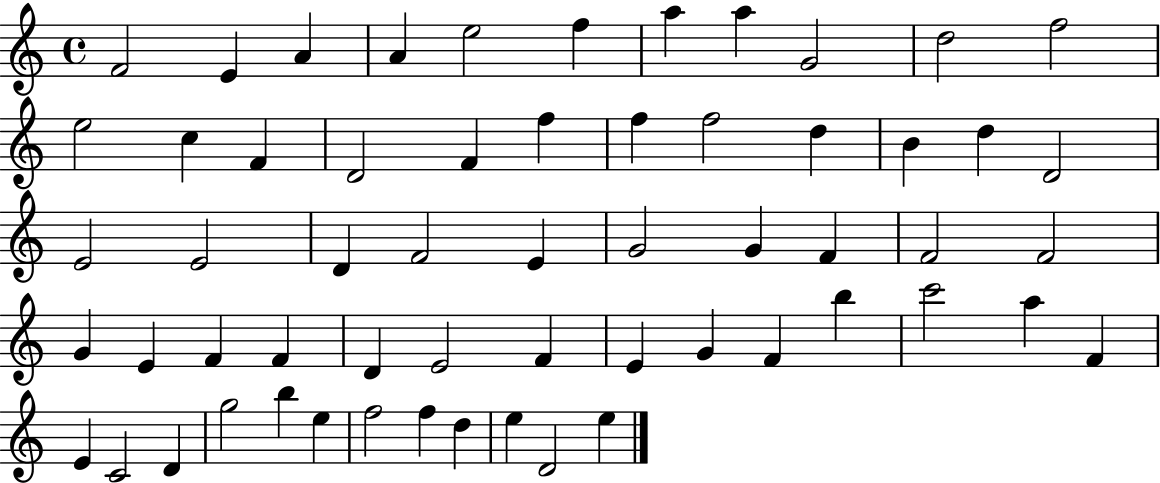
F4/h E4/q A4/q A4/q E5/h F5/q A5/q A5/q G4/h D5/h F5/h E5/h C5/q F4/q D4/h F4/q F5/q F5/q F5/h D5/q B4/q D5/q D4/h E4/h E4/h D4/q F4/h E4/q G4/h G4/q F4/q F4/h F4/h G4/q E4/q F4/q F4/q D4/q E4/h F4/q E4/q G4/q F4/q B5/q C6/h A5/q F4/q E4/q C4/h D4/q G5/h B5/q E5/q F5/h F5/q D5/q E5/q D4/h E5/q